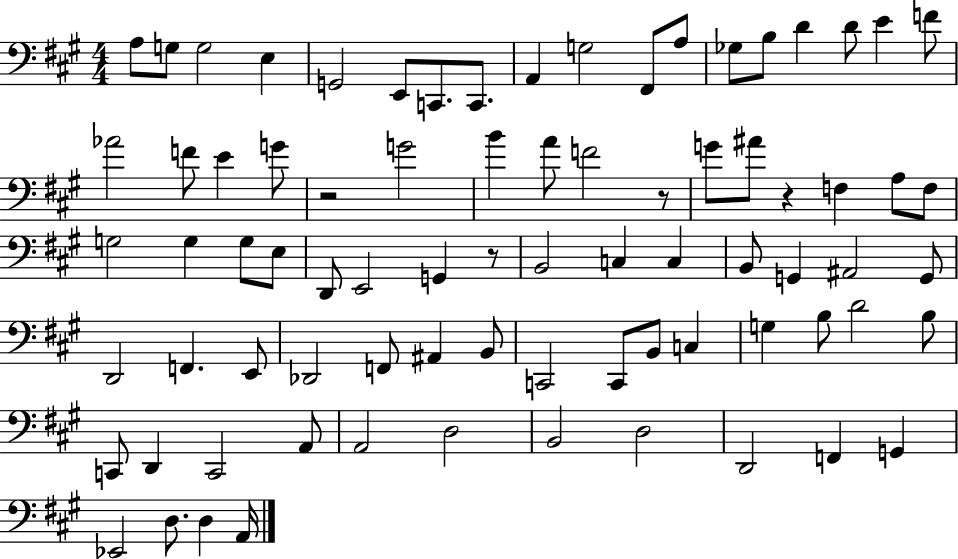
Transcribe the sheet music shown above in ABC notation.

X:1
T:
M:4/4
L:1/8
K:A clef=bass
A, =G, =G,4 E,2 | =G,,4 E,, =C,,3/2 =C,,3/2 | A,,2 =G,4 F,, A, | _G, B, D2 D E2 =F |
_A4 =F E2 =G | z4 =G4 | B2 A =F4 z | =G ^A z2 =F,2 =A, =F, |
=G,4 =G,2 =G, E, | D,, E,,4 =G,,2 z | B,,4 =C,2 =C,2 | B,, =G,,2 ^A,,4 =G,, |
D,,4 =F,,3 E,, | _D,,4 =F,, ^A,,2 B,, | =C,,4 =C,, B,, =C,2 | =G,2 B, D4 B, |
=C,, D,,2 =C,,4 A,, | A,,4 D,4 | B,,4 D,4 | D,,4 =F,,2 =G,,2 |
_E,,4 D,3/2 D,2 A,,/2 |]